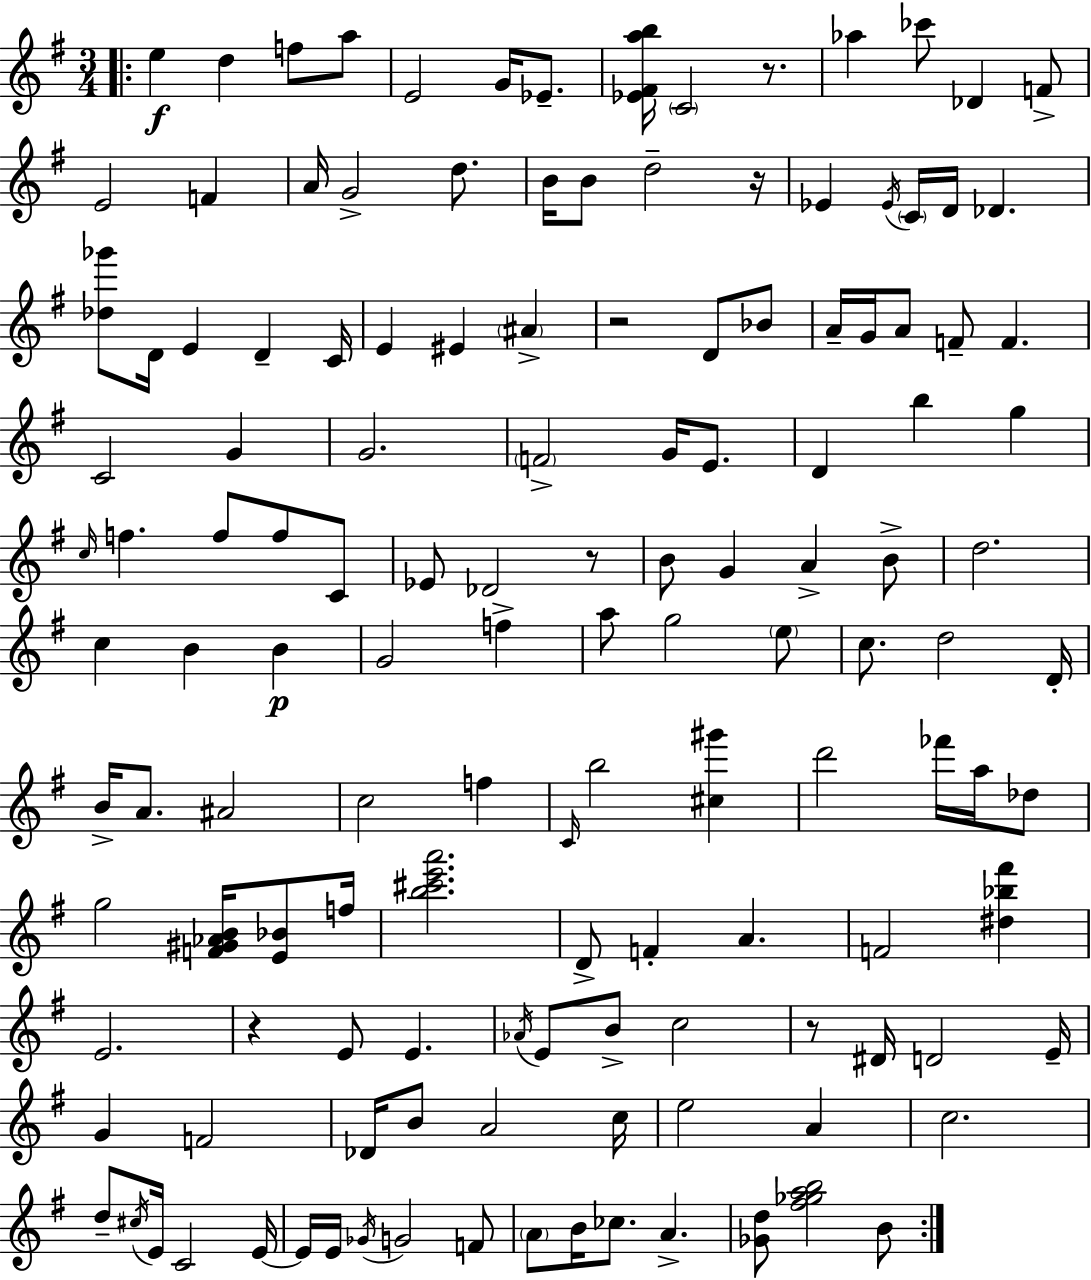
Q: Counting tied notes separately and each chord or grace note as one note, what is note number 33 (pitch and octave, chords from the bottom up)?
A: E#4